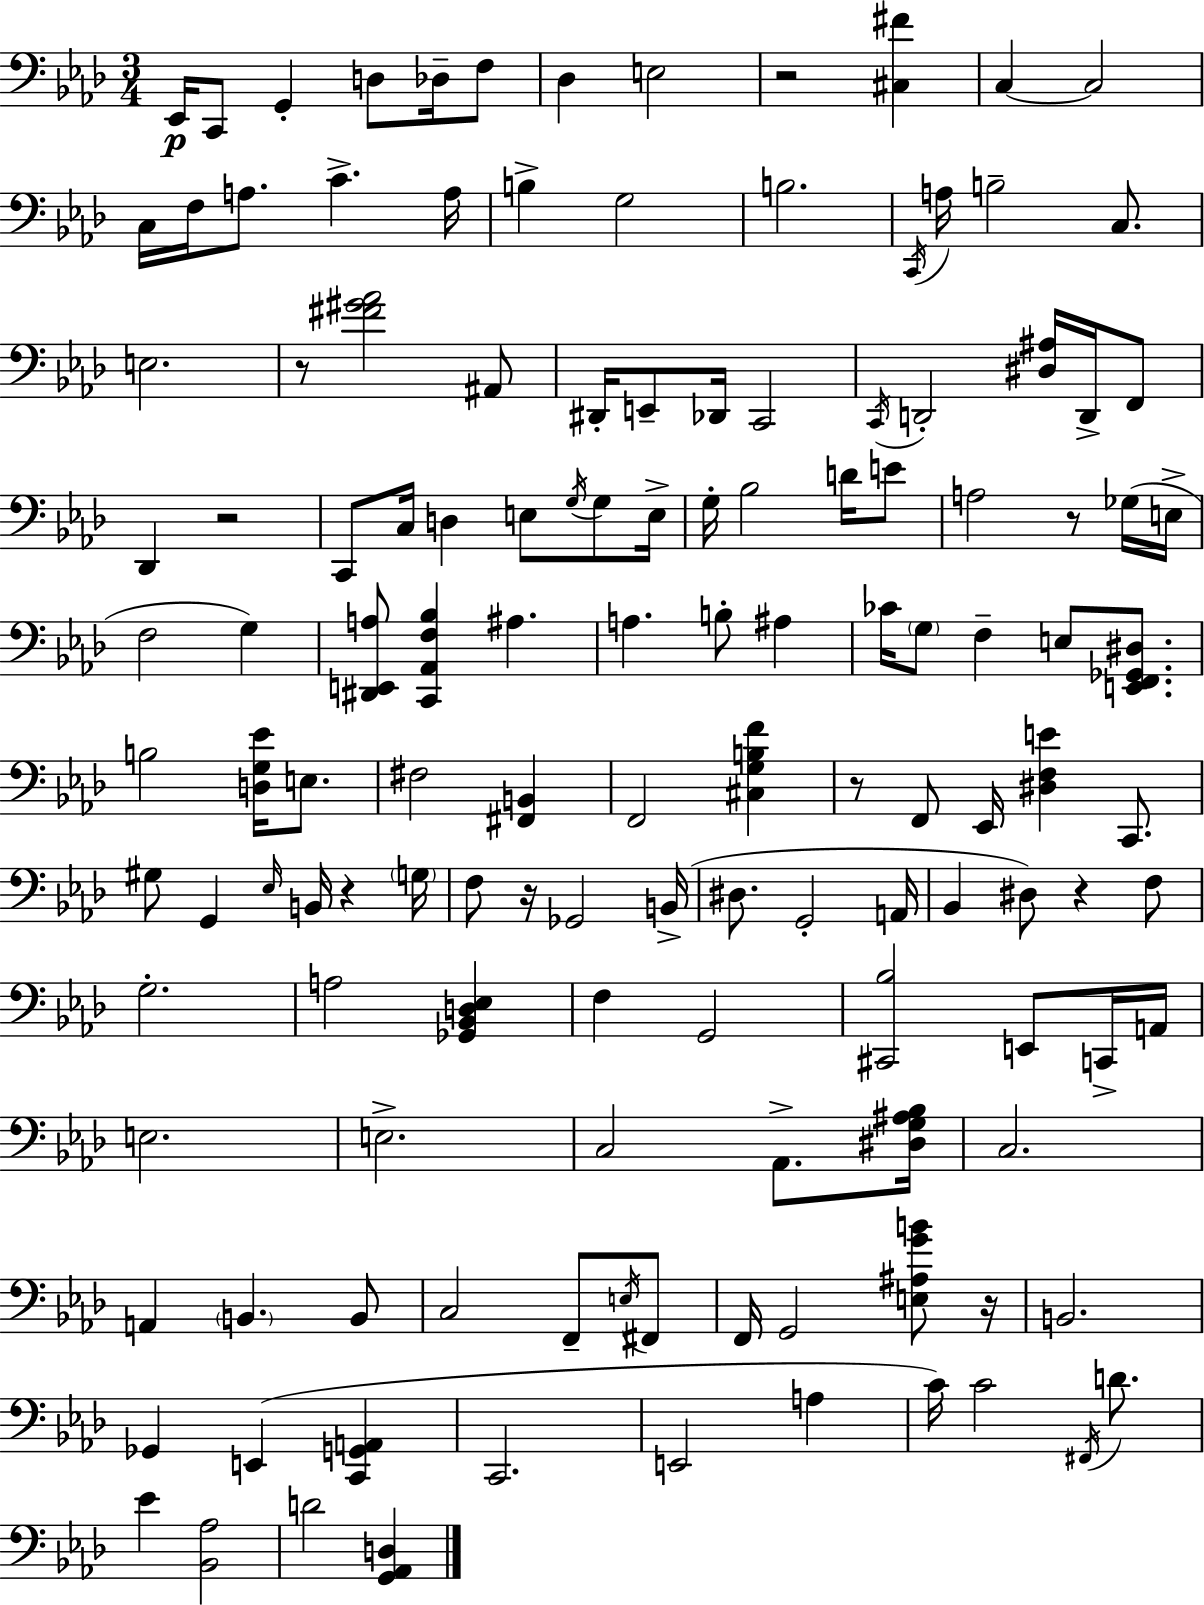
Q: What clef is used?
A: bass